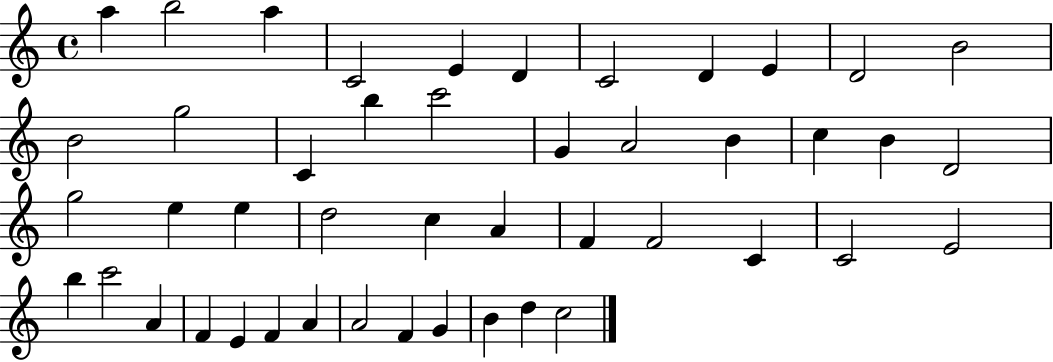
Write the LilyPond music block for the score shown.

{
  \clef treble
  \time 4/4
  \defaultTimeSignature
  \key c \major
  a''4 b''2 a''4 | c'2 e'4 d'4 | c'2 d'4 e'4 | d'2 b'2 | \break b'2 g''2 | c'4 b''4 c'''2 | g'4 a'2 b'4 | c''4 b'4 d'2 | \break g''2 e''4 e''4 | d''2 c''4 a'4 | f'4 f'2 c'4 | c'2 e'2 | \break b''4 c'''2 a'4 | f'4 e'4 f'4 a'4 | a'2 f'4 g'4 | b'4 d''4 c''2 | \break \bar "|."
}